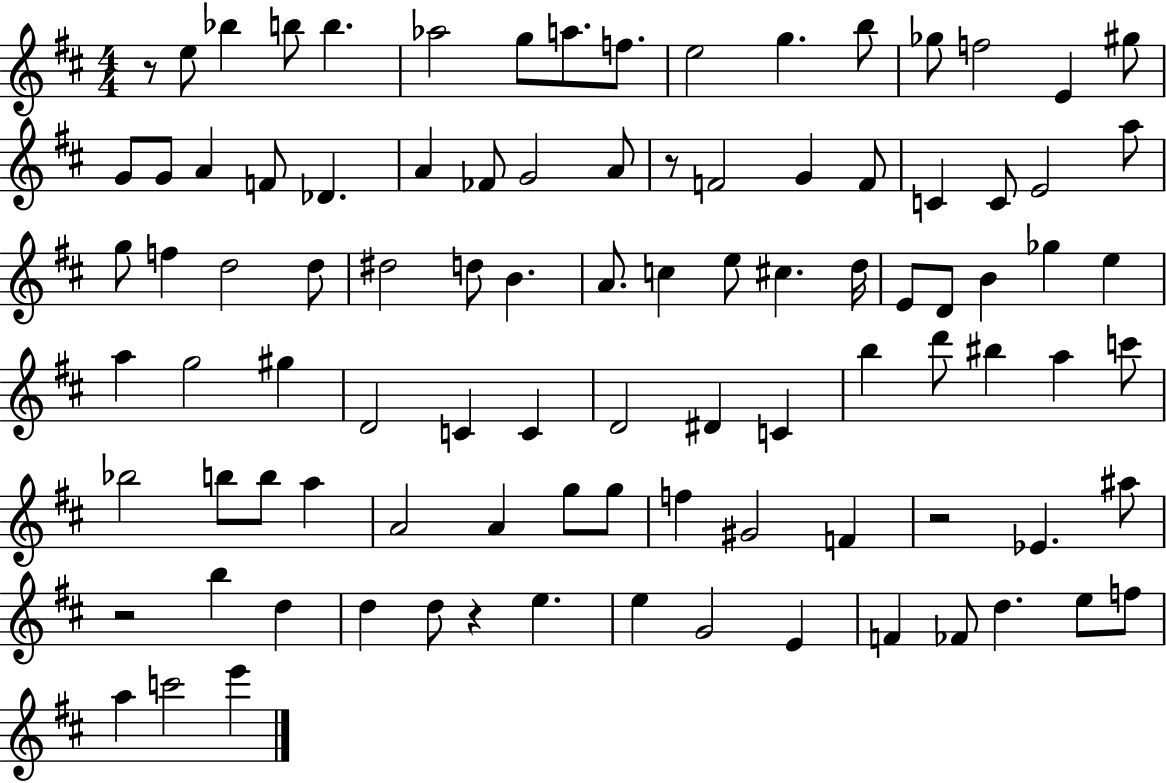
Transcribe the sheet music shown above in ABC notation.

X:1
T:
M:4/4
L:1/8
K:D
z e _b2 =b =b3 | _a4 g =a3/2 =f3/2 | e4 g3 b | _g =f4 E2 ^g |
G G A2 =F _D3 | A2 _F G4 A | z =F4 G2 =F | =C2 =C E4 a |
g =f2 d4 d | ^d4 =d B3 | A3/2 =c2 e ^c3 d/2 | E D B2 _g2 e2 |
a2 g4 ^g2 | D4 =C2 =C2 | D4 ^D2 =C2 | b2 d' ^b2 a2 =c' |
_b4 =b =b a2 | A4 A2 g g | =f2 ^G4 =F2 | z4 _E3 ^a |
z4 b2 d2 | d2 d z2 e3 | e2 G4 E2 | =F2 _F d3 e =f |
a2 =c'4 e'2 |]